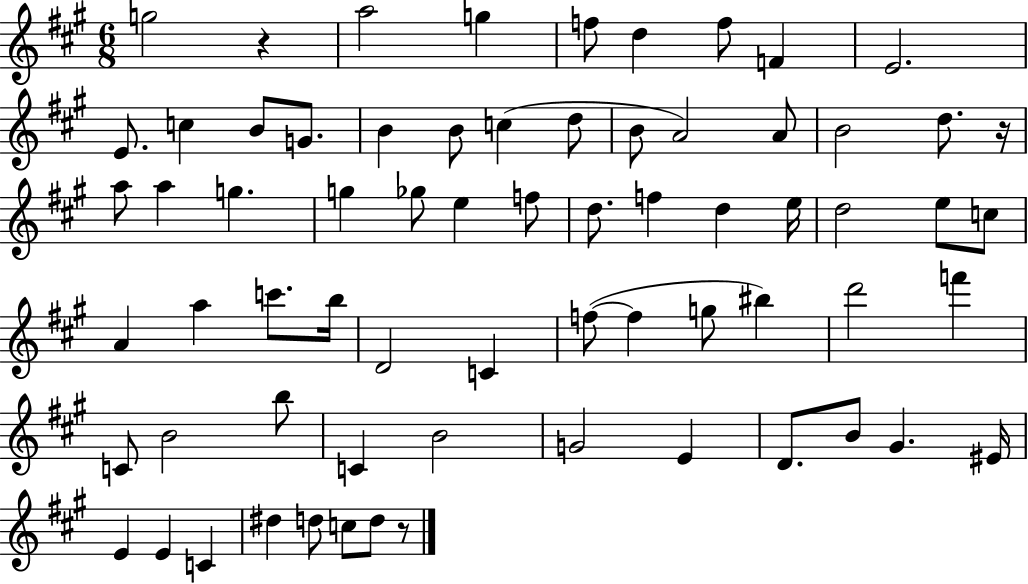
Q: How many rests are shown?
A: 3